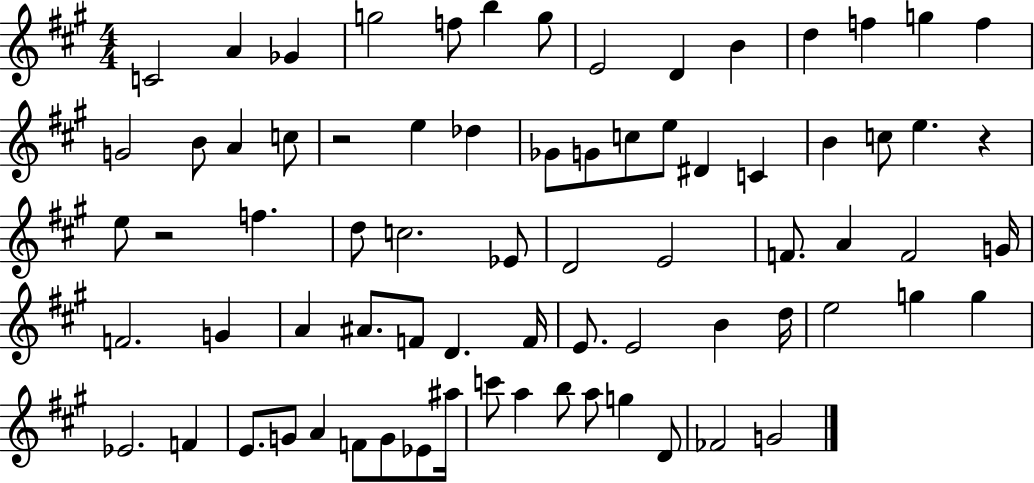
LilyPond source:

{
  \clef treble
  \numericTimeSignature
  \time 4/4
  \key a \major
  c'2 a'4 ges'4 | g''2 f''8 b''4 g''8 | e'2 d'4 b'4 | d''4 f''4 g''4 f''4 | \break g'2 b'8 a'4 c''8 | r2 e''4 des''4 | ges'8 g'8 c''8 e''8 dis'4 c'4 | b'4 c''8 e''4. r4 | \break e''8 r2 f''4. | d''8 c''2. ees'8 | d'2 e'2 | f'8. a'4 f'2 g'16 | \break f'2. g'4 | a'4 ais'8. f'8 d'4. f'16 | e'8. e'2 b'4 d''16 | e''2 g''4 g''4 | \break ees'2. f'4 | e'8. g'8 a'4 f'8 g'8 ees'8 ais''16 | c'''8 a''4 b''8 a''8 g''4 d'8 | fes'2 g'2 | \break \bar "|."
}